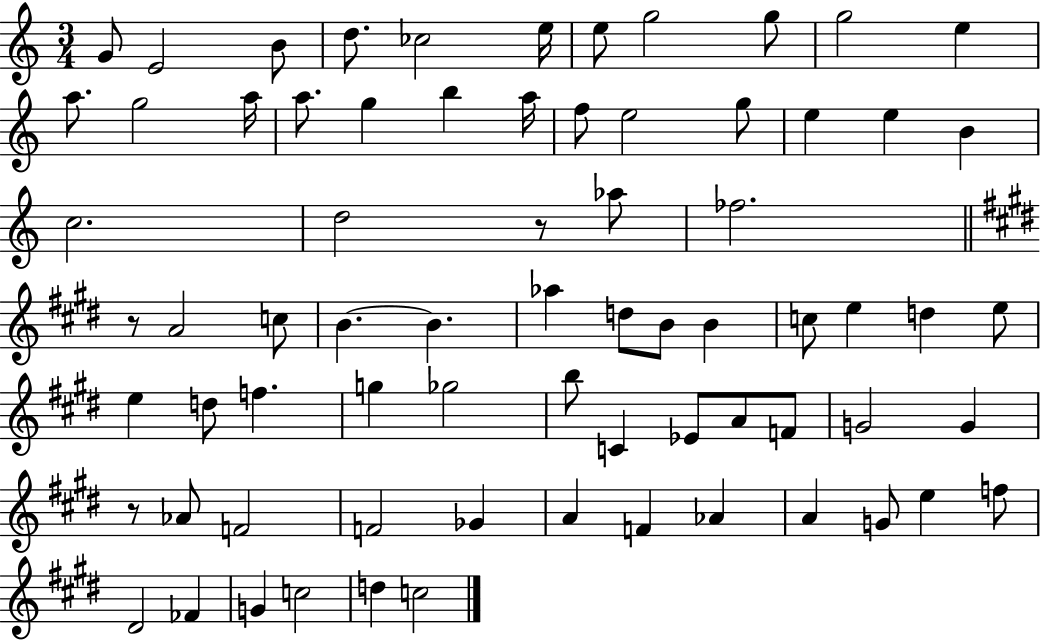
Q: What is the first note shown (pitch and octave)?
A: G4